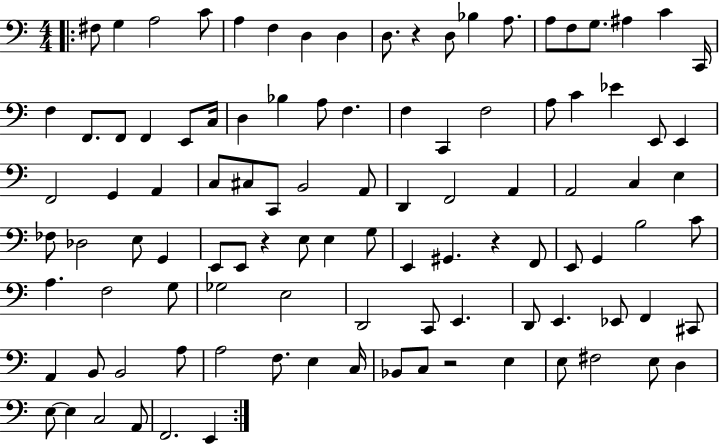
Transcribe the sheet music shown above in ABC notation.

X:1
T:
M:4/4
L:1/8
K:C clef=bass
|: ^F, G,2 A,4 C | A,2 F,2 D,2 D,2 | D,3/2 z2 D, _B,2 A,3/2 | A, F, G,3/2 ^A,2 C2 C,,/2 |
F,2 F,,3/2 F,, F,,2 E,, C,/2 | D,2 _B,2 A, F,3 | F,2 C,,2 F,4 | A, C2 _E2 =E,, =E,,2 |
F,,4 G,,2 A,,2 | C, ^C, =C,, B,,4 A,, | D,,2 F,,4 A,,2 | A,,4 C,2 E,2 |
_F, _D,4 E, G,,2 | E,, E,, z2 E, E,2 G, | E,,2 ^G,,3 z2 F,, | E,, G,,2 B,4 C |
A,3 F,4 G, | _G,4 E,4 | D,,4 C,, E,,3 | D,, E,,3 _E,, F,,2 ^C,, |
A,,2 B,, B,,4 A, | A,4 F,3/2 E,2 C,/2 | _B,, C, z4 E,2 | E, ^F,4 E, D,2 |
E,- E,2 C,4 A,, | F,,6 E,,2 :|